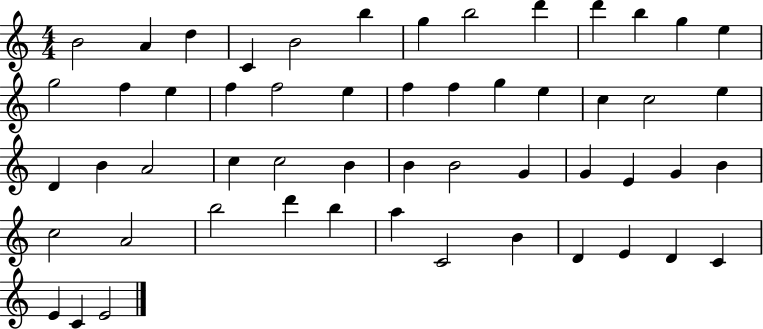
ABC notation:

X:1
T:
M:4/4
L:1/8
K:C
B4 A2 d2 | C2 B4 b2 | g2 b4 d'2 | d'2 b2 g2 e2 |
g4 f2 e2 | f2 f4 e2 | f2 f2 g2 e2 | c2 c4 e2 |
D2 B2 A4 | c2 c4 B2 | B2 B4 G2 | G2 E2 G2 B2 |
c4 A4 | b4 d'2 b2 | a2 C4 B2 | D2 E2 D2 C2 |
E2 C2 E4 |]